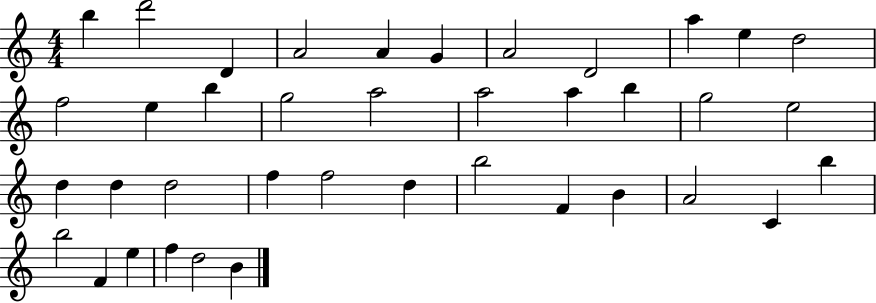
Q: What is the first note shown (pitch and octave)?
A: B5